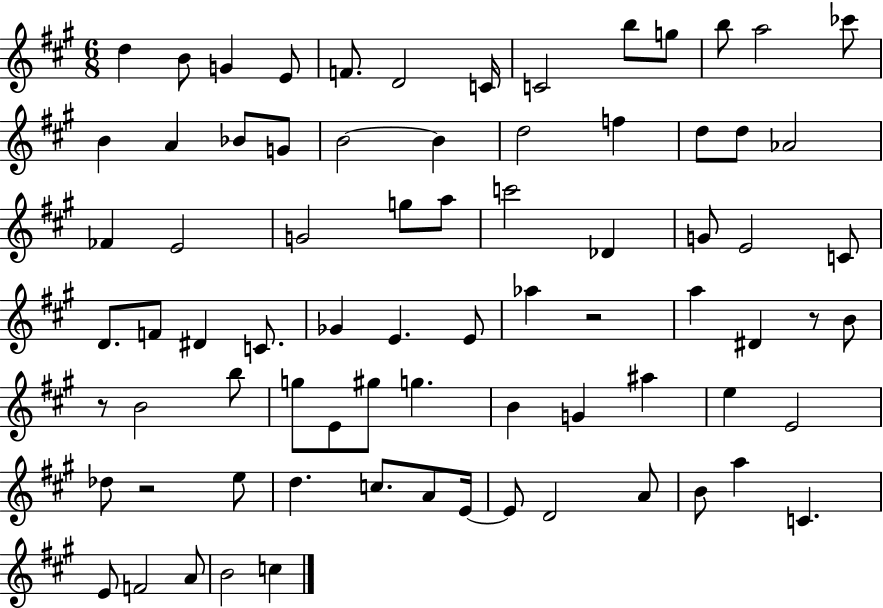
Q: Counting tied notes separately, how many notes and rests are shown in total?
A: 77